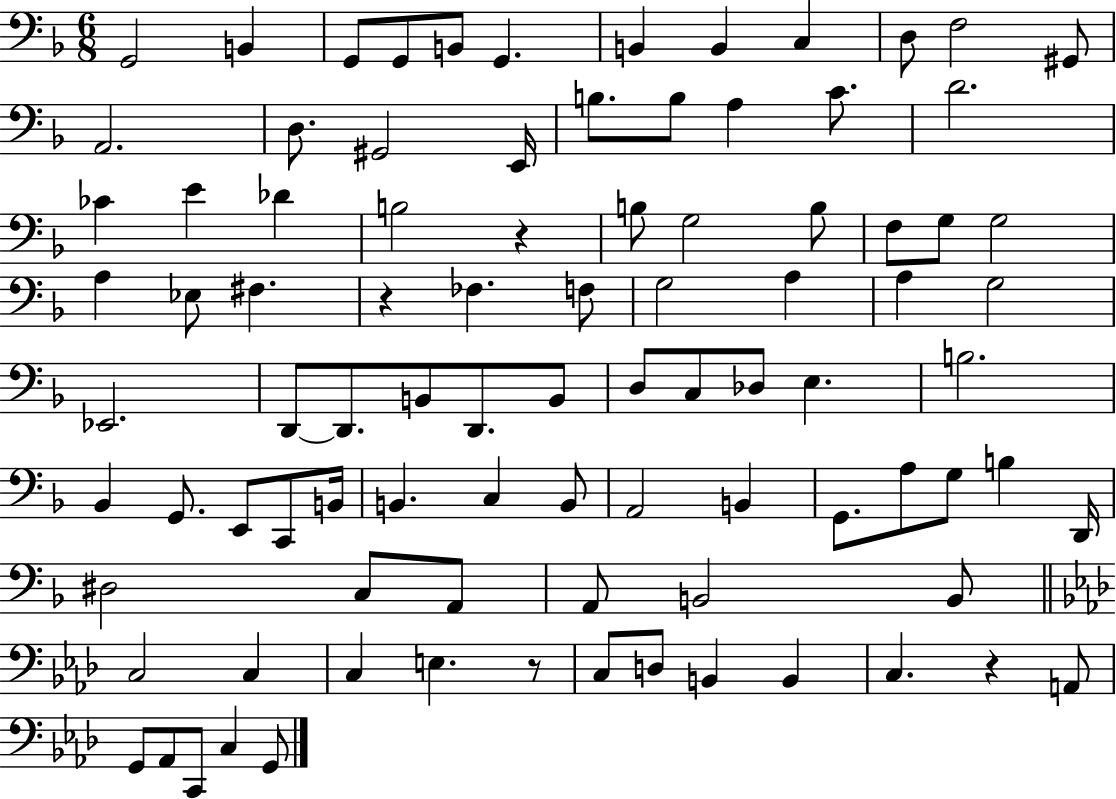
X:1
T:
M:6/8
L:1/8
K:F clef=bass
G,,4 =B,,2 | G,, G,, =B,, G,,3 | =B,,2 =B,,2 C,2 | D, F,4 ^G,, |
A,,6 | D,3/2 ^G,,4 E,,/2 | =B,3/2 =B, A,2 C3/2 | D6 |
_C2 E2 _D2 | =B,4 z2 | =B, G,4 =B, | F, G, G,4 |
A,2 _E, ^F,3 | z2 _F,3 =F, | G,4 A,2 | A,2 G,4 |
_E,,6 | D,,- D,,3/2 =B,, D,,3/2 =B,, | D, C, _D, E,3 | =B,6 |
B,,2 G,,3/2 E,, C,, =B,,/2 | =B,,3 C,2 =B,, | A,,4 =B,,2 | G,,3/2 A, G, =B,2 D,,/2 |
^D,4 C, A,, | A,, =B,,4 =B,, ||
K:Ab clef=bass
C,4 C,2 | C,2 =E,3 z | C, =D, =B,,2 =B,,2 | C,3 z2 =A,, |
G,, A,, C,, C,2 G,, |]